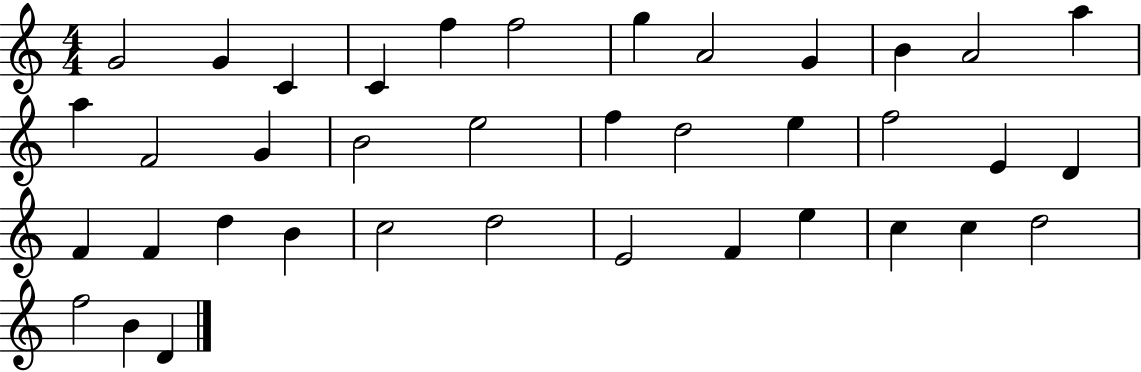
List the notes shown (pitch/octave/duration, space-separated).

G4/h G4/q C4/q C4/q F5/q F5/h G5/q A4/h G4/q B4/q A4/h A5/q A5/q F4/h G4/q B4/h E5/h F5/q D5/h E5/q F5/h E4/q D4/q F4/q F4/q D5/q B4/q C5/h D5/h E4/h F4/q E5/q C5/q C5/q D5/h F5/h B4/q D4/q